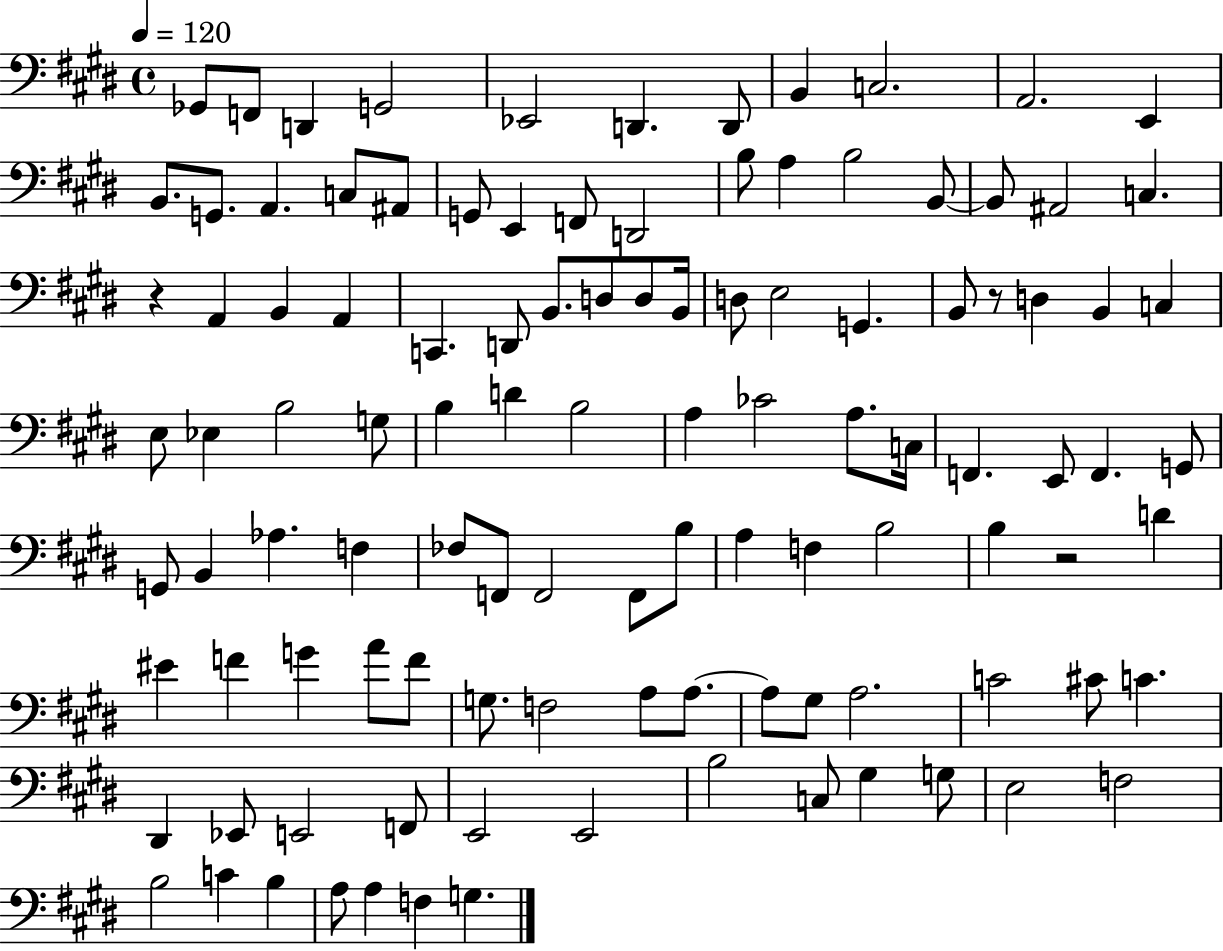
{
  \clef bass
  \time 4/4
  \defaultTimeSignature
  \key e \major
  \tempo 4 = 120
  ges,8 f,8 d,4 g,2 | ees,2 d,4. d,8 | b,4 c2. | a,2. e,4 | \break b,8. g,8. a,4. c8 ais,8 | g,8 e,4 f,8 d,2 | b8 a4 b2 b,8~ | b,8 ais,2 c4. | \break r4 a,4 b,4 a,4 | c,4. d,8 b,8. d8 d8 b,16 | d8 e2 g,4. | b,8 r8 d4 b,4 c4 | \break e8 ees4 b2 g8 | b4 d'4 b2 | a4 ces'2 a8. c16 | f,4. e,8 f,4. g,8 | \break g,8 b,4 aes4. f4 | fes8 f,8 f,2 f,8 b8 | a4 f4 b2 | b4 r2 d'4 | \break eis'4 f'4 g'4 a'8 f'8 | g8. f2 a8 a8.~ | a8 gis8 a2. | c'2 cis'8 c'4. | \break dis,4 ees,8 e,2 f,8 | e,2 e,2 | b2 c8 gis4 g8 | e2 f2 | \break b2 c'4 b4 | a8 a4 f4 g4. | \bar "|."
}